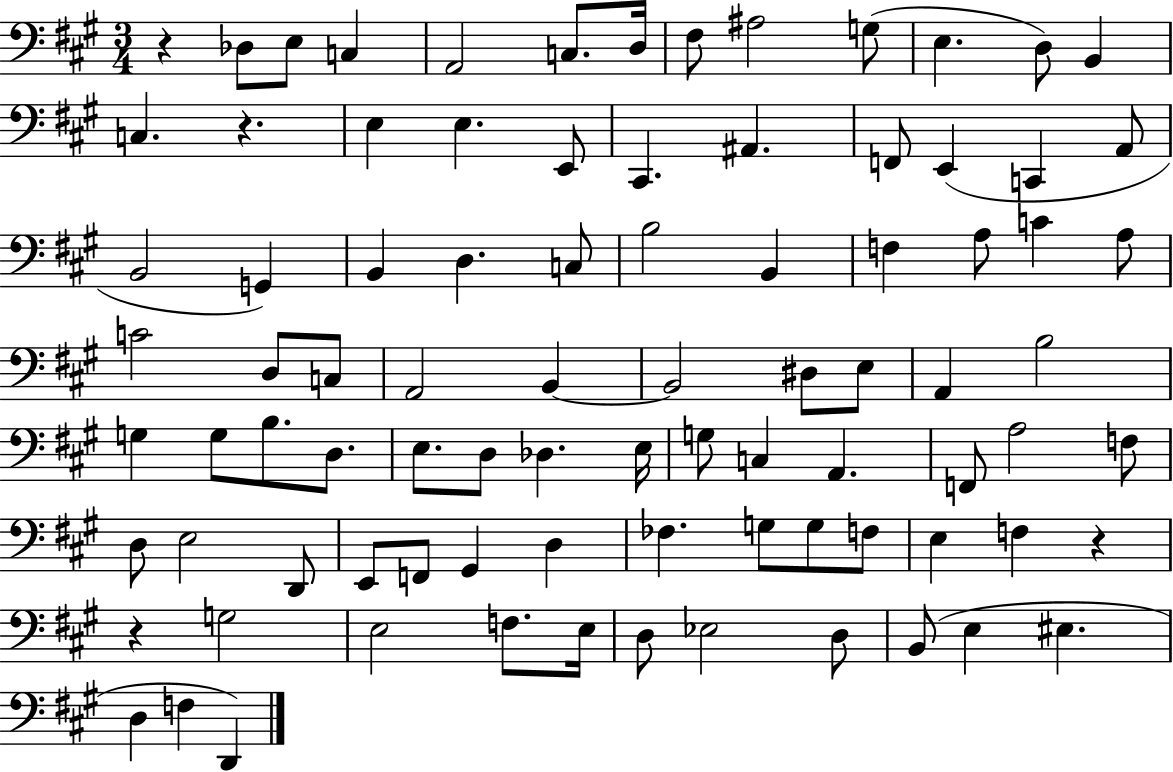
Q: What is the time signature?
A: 3/4